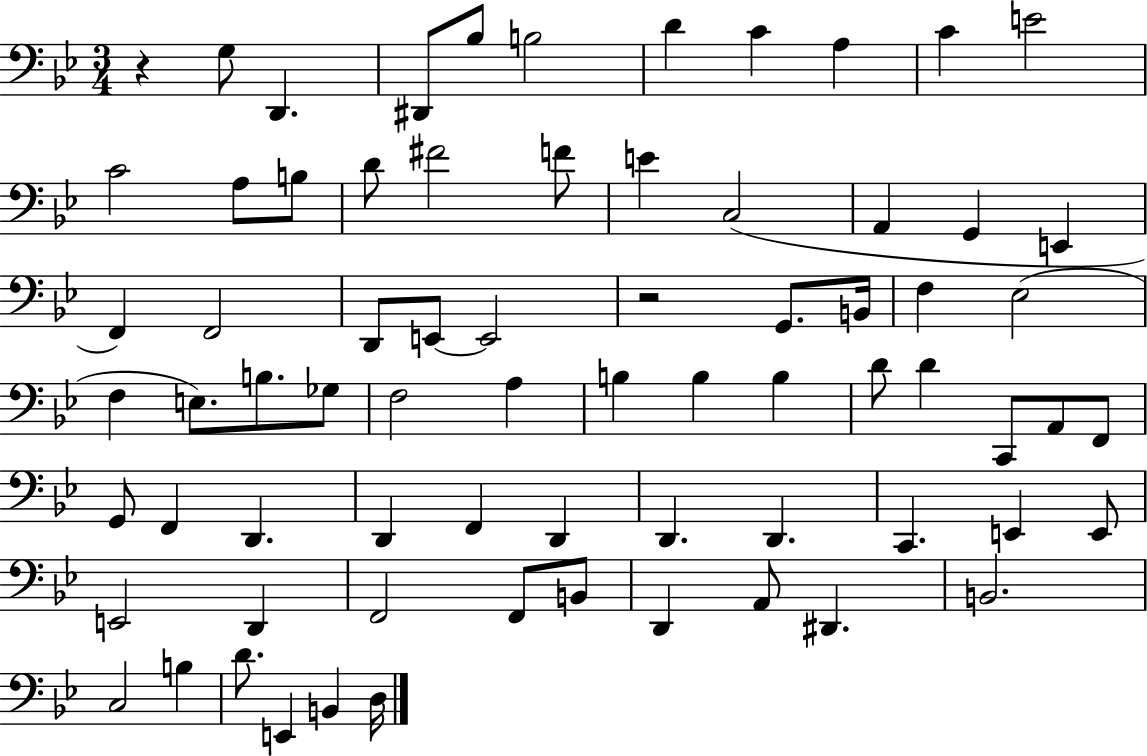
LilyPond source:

{
  \clef bass
  \numericTimeSignature
  \time 3/4
  \key bes \major
  r4 g8 d,4. | dis,8 bes8 b2 | d'4 c'4 a4 | c'4 e'2 | \break c'2 a8 b8 | d'8 fis'2 f'8 | e'4 c2( | a,4 g,4 e,4 | \break f,4) f,2 | d,8 e,8~ e,2 | r2 g,8. b,16 | f4 ees2( | \break f4 e8.) b8. ges8 | f2 a4 | b4 b4 b4 | d'8 d'4 c,8 a,8 f,8 | \break g,8 f,4 d,4. | d,4 f,4 d,4 | d,4. d,4. | c,4. e,4 e,8 | \break e,2 d,4 | f,2 f,8 b,8 | d,4 a,8 dis,4. | b,2. | \break c2 b4 | d'8. e,4 b,4 d16 | \bar "|."
}